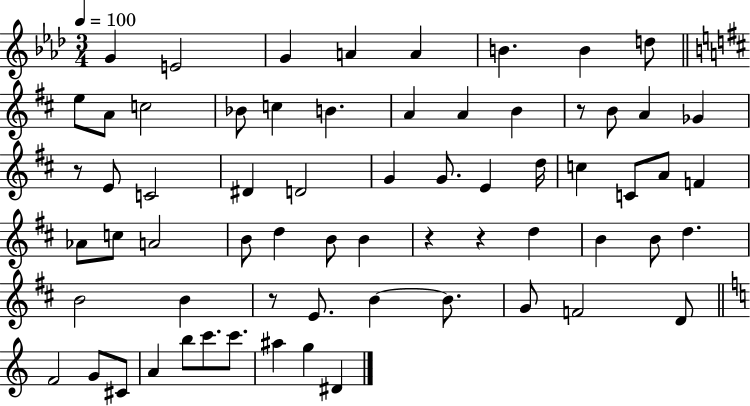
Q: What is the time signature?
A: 3/4